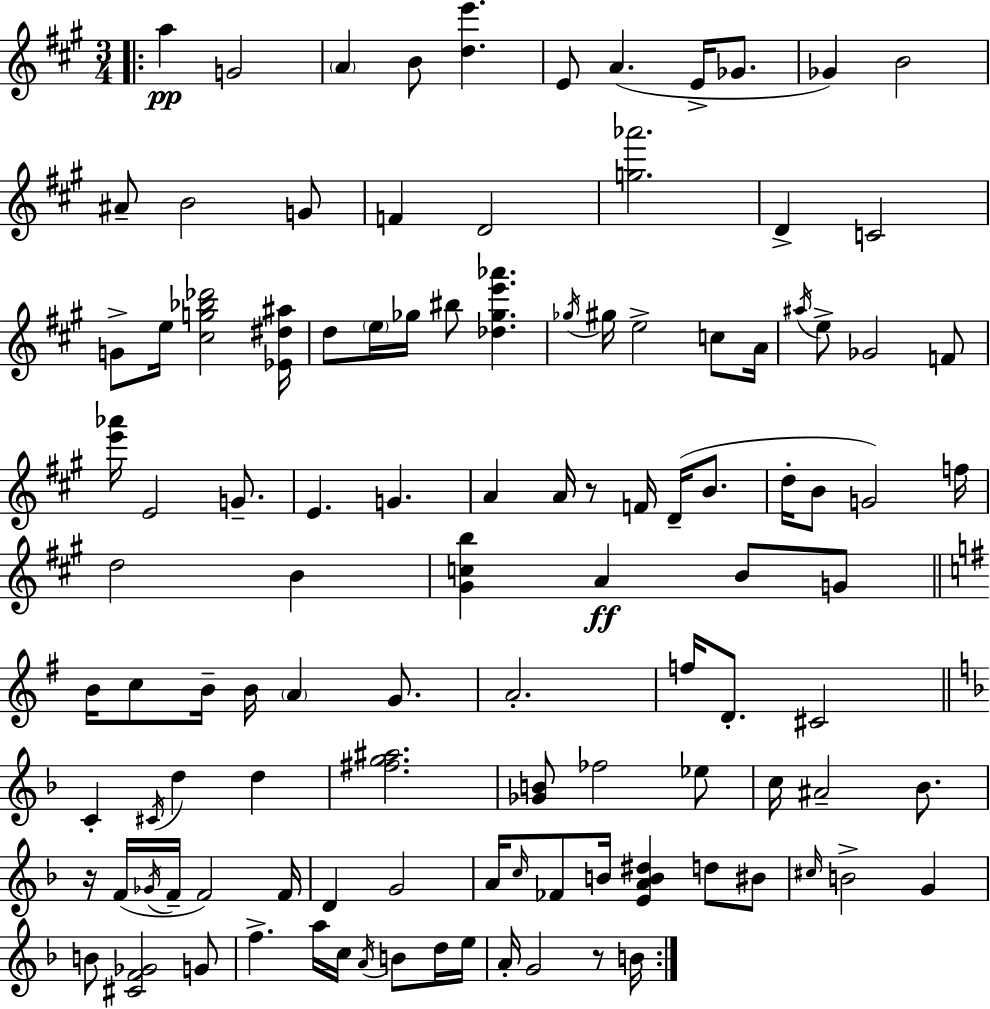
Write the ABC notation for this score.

X:1
T:
M:3/4
L:1/8
K:A
|: !pp!a2 =G4 | A2 B [de']3 | E (A3 !accent!E/2 _G3/2 | _G2) B4 |
!tenuto!^A B4 =G | =F2 D4 | [=g_a']6 | !accent!D2 =C4 |
!accent!=G e/2 [c=g_b_d']4 [_E^d^a]/2 | d e/2 _g/2 ^b [_d_ge'_a']3 | {/_g/2} ^g/2 !accent!e4 =c A/2 | {/^a/2} !accent!e _G4 =F |
[e'_a']/2 E4 !tenuto!=G3/2 | E3 =G3 | A2 A/2 z =F/2 (!tenuto!D/2 B3/2 | .d/2 B =G4) =f/2 |
d4 B2 | [G=cb]2 !ff!A2 B =G ||
K:Em
B/2 c !tenuto!B/2 B/2 A2 G3/2 | .A6 | =f/2 .D3/2 ^C4 ||
K:F
.C2 {/^C/2} d2 d2 | [^fg^a]6 | [_G=B] _f4 _e | c/2 !tenuto!^A4 B3/2 |
z/2 (F/2 {/_G/2} !tenuto!F/2 F4) F/2 | D2 G4 | A/2 {c/2} _F =B/2 [EA=B^d]2 =d ^B | {^c/2} !accent!=B4 G2 |
=B [^CF_G]4 =G | !accent!f3 a/2 c/2 {/A/2} =B d/2 e/2 | .A/2 G4 z =B/2 :|